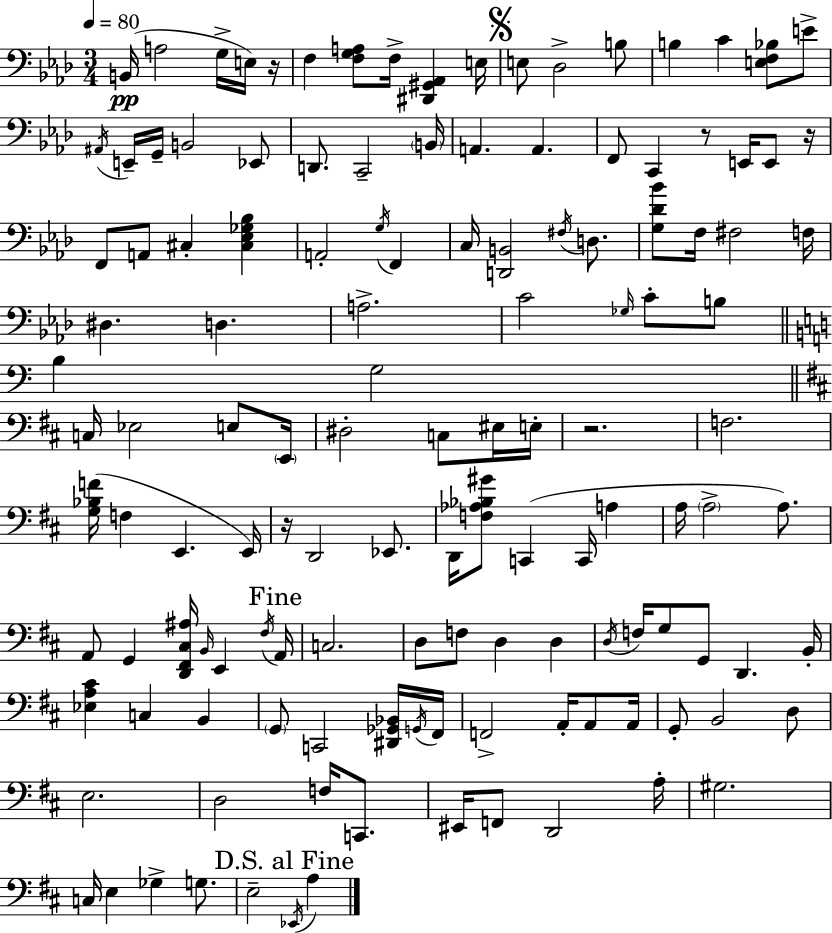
{
  \clef bass
  \numericTimeSignature
  \time 3/4
  \key aes \major
  \tempo 4 = 80
  b,16(\pp a2 g16-> e16) r16 | f4 <f g a>8 f16-> <dis, gis, aes,>4 e16 | \mark \markup { \musicglyph "scripts.segno" } e8 des2-> b8 | b4 c'4 <e f bes>8 e'8-> | \break \acciaccatura { ais,16 } e,16-- g,16-- b,2 ees,8 | d,8. c,2-- \parenthesize b,16 | a,4. a,4. | f,8 c,4 r8 e,16 e,8 r16 | \break f,8 a,8 cis4-. <cis ees ges bes>4 | a,2-. \acciaccatura { g16 } f,4 | c16 <d, b,>2 \acciaccatura { fis16 } d8. | <g des' bes'>8 f16 fis2 f16 | \break dis4. d4. | a2.-> | c'2 \grace { ges16 } c'8-. b8 | \bar "||" \break \key a \minor b4 g2 | \bar "||" \break \key d \major c16 ees2 e8 \parenthesize e,16 | dis2-. c8 eis16 e16-. | r2. | f2. | \break <g bes f'>16( f4 e,4. e,16) | r16 d,2 ees,8. | d,16 <f aes bes gis'>8 c,4( c,16 a4 | a16 \parenthesize a2-> a8.) | \break a,8 g,4 <d, fis, cis ais>16 \grace { b,16 } e,4 \acciaccatura { fis16 } a,16 | \once \override Score.RehearsalMark.break-visibility = #begin-of-line-invisible \once \override Score.RehearsalMark.self-alignment-X = #RIGHT \mark "Fine" c2. | d8 f8 d4 d4 | \acciaccatura { d16 } f16 g8 g,8 d,4. b,16-. | \break <ees a cis'>4 c4 b,4 | \parenthesize g,8 c,2 <dis, ges, bes,>16 \acciaccatura { g,16 } fis,16 | f,2-> a,16-. a,8 a,16 | g,8-. b,2 d8 | \break e2. | d2 f16 c,8. | eis,16 f,8 d,2 a16-. | gis2. | \break c16 e4 ges4-> g8. | e2-- \acciaccatura { ees,16 } a4 | \once \override Score.RehearsalMark.break-visibility = #begin-of-line-invisible \once \override Score.RehearsalMark.self-alignment-X = #RIGHT \mark "D.S. al Fine" \bar "|."
}